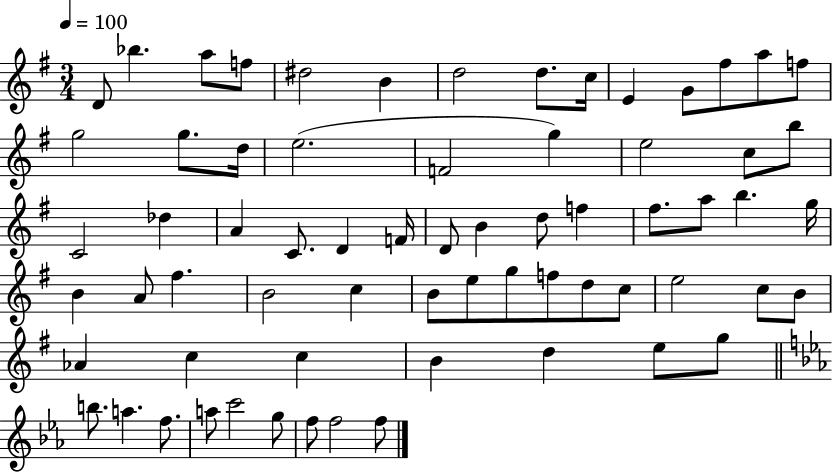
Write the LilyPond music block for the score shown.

{
  \clef treble
  \numericTimeSignature
  \time 3/4
  \key g \major
  \tempo 4 = 100
  d'8 bes''4. a''8 f''8 | dis''2 b'4 | d''2 d''8. c''16 | e'4 g'8 fis''8 a''8 f''8 | \break g''2 g''8. d''16 | e''2.( | f'2 g''4) | e''2 c''8 b''8 | \break c'2 des''4 | a'4 c'8. d'4 f'16 | d'8 b'4 d''8 f''4 | fis''8. a''8 b''4. g''16 | \break b'4 a'8 fis''4. | b'2 c''4 | b'8 e''8 g''8 f''8 d''8 c''8 | e''2 c''8 b'8 | \break aes'4 c''4 c''4 | b'4 d''4 e''8 g''8 | \bar "||" \break \key c \minor b''8. a''4. f''8. | a''8 c'''2 g''8 | f''8 f''2 f''8 | \bar "|."
}